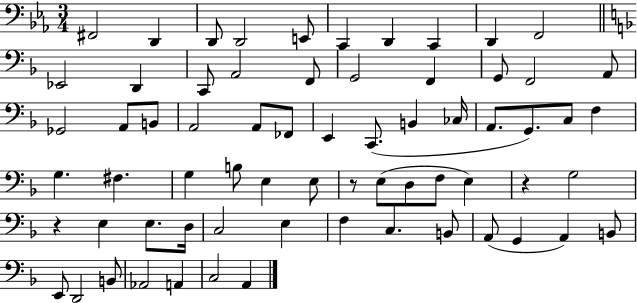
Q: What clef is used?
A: bass